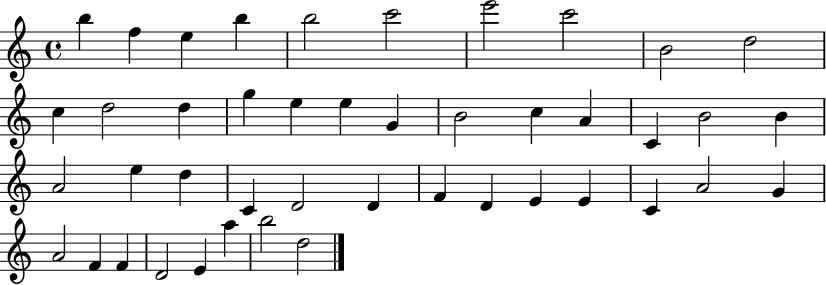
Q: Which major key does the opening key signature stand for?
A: C major